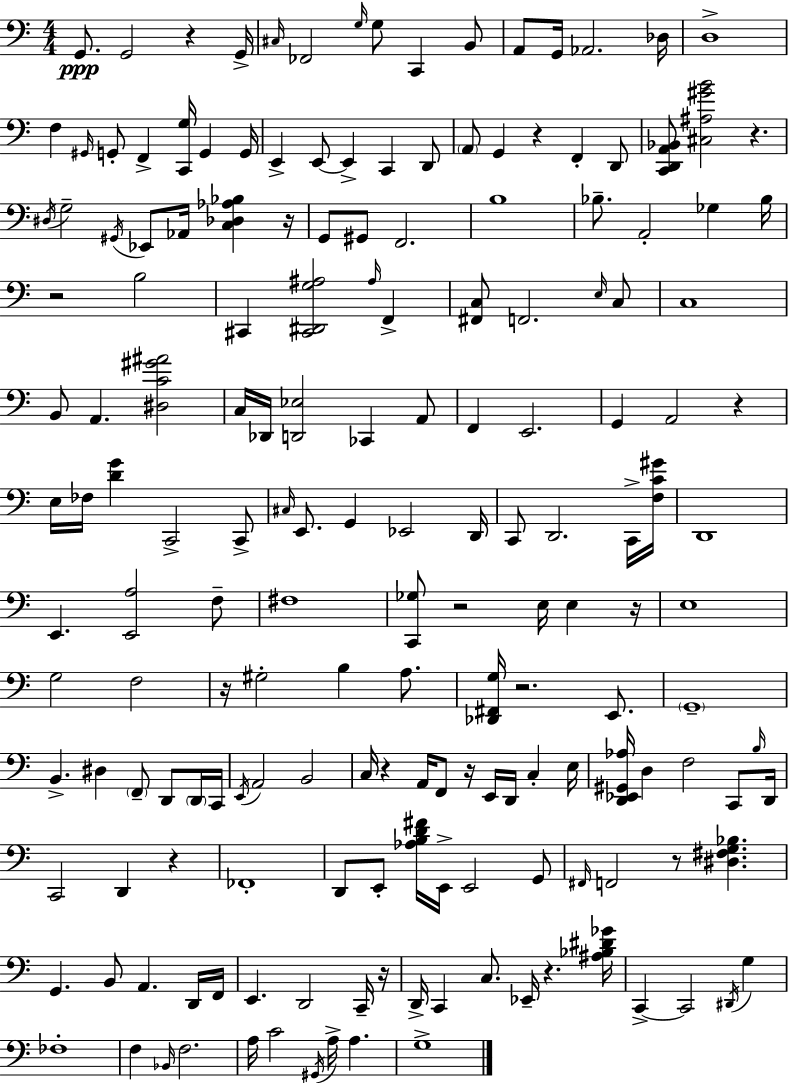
{
  \clef bass
  \numericTimeSignature
  \time 4/4
  \key c \major
  g,8.\ppp g,2 r4 g,16-> | \grace { cis16 } fes,2 \grace { g16 } g8 c,4 b,8 | a,8 g,16 aes,2. des16 | d1-> | \break f4 \grace { gis,16 } g,8-. f,4-> <c, g>16 g,4 g,16 | e,4-> e,8~ e,4-> c,4 d,8 | \parenthesize a,8 g,4 r4 f,4-. d,8 | <c, d, a, bes,>8 <cis ais gis' b'>2 r4. | \break \acciaccatura { dis16 } g2-- \acciaccatura { gis,16 } ees,8 aes,16 <c des aes bes>4 r16 | g,8 gis,8 f,2. | b1 | bes8.-- a,2-. ges4 bes16 | \break r2 b2 | cis,4 <cis, dis, g ais>2 \grace { ais16 } f,4-> | <fis, c>8 f,2. \grace { e16 } c8 | c1 | \break b,8 a,4. <dis c' gis' ais'>2 | c16 des,16 <d, ees>2 ces,4 a,8 | f,4 e,2. | g,4 a,2 r4 | \break e16 fes16 <d' g'>4 c,2-> c,8-> | \grace { cis16 } e,8. g,4 ees,2 d,16 | c,8 d,2. c,16-> <f c' gis'>16 | d,1 | \break e,4. <e, a>2 f8-- | fis1 | <c, ges>8 r2 e16 e4 r16 | e1 | \break g2 f2 | r16 gis2-. b4 a8. | <des, fis, g>16 r2. e,8. | \parenthesize g,1-- | \break b,4.-> dis4 \parenthesize f,8-- d,8 \parenthesize d,16 c,16 | \acciaccatura { e,16 } a,2 b,2 | c16 r4 a,16 f,8 r16 e,16 d,16 c4-. e16 | <d, ees, gis, aes>16 d4 f2 c,8 \grace { b16 } d,16 | \break c,2 d,4 r4 | fes,1-. | d,8 e,8-. <aes b d' fis'>16 e,16-> e,2 g,8 | \grace { fis,16 } f,2 r8 <dis fis g bes>4. | \break g,4. b,8 a,4. d,16 f,16 | e,4. d,2 c,16-- r16 | d,16-> c,4 c8. ees,16-- r4. <ais bes dis' ges'>16 | c,4->~ c,2 \acciaccatura { dis,16 } g4 | \break fes1-. | f4 \grace { bes,16 } f2. | a16 c'2 \acciaccatura { gis,16 } a16-> a4. | g1-> | \break \bar "|."
}